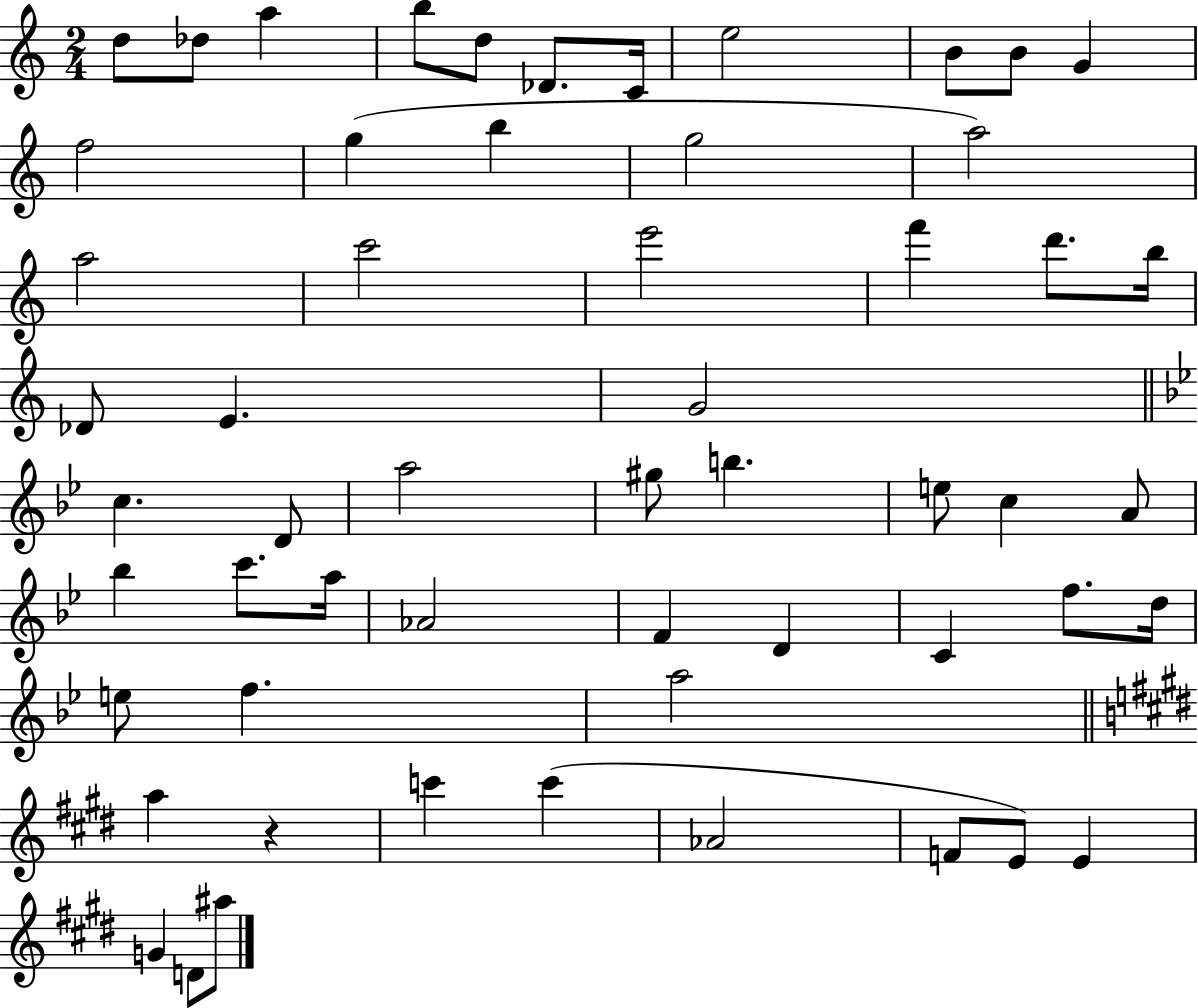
X:1
T:
M:2/4
L:1/8
K:C
d _d a2 | b d _D3/2 C/2 | e4 | B B G2 |
f4 | (g2 b2 | g4 | a4) |
a4 | c'4 | e'4 | f'2 d'3/2 b/2 |
_D E3 | G4 ||
K:Bb
c3 D | a4 | ^g =b3 | =e c2 A |
b2 c'3/2 a/2 | _A4 | F2 D2 | C2 f3/2 d/2 |
=e f3 | a4 ||
K:E
a2 z2 | =c'2 (=c'2 | _A4 | =F E) E2 |
=G2 =D ^a |]